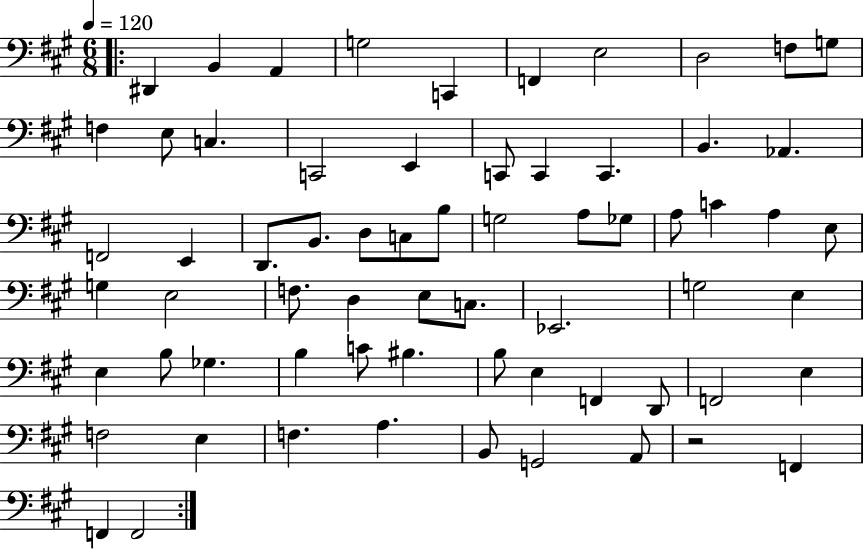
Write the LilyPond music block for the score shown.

{
  \clef bass
  \numericTimeSignature
  \time 6/8
  \key a \major
  \tempo 4 = 120
  \repeat volta 2 { \bar ".|:" dis,4 b,4 a,4 | g2 c,4 | f,4 e2 | d2 f8 g8 | \break f4 e8 c4. | c,2 e,4 | c,8 c,4 c,4. | b,4. aes,4. | \break f,2 e,4 | d,8. b,8. d8 c8 b8 | g2 a8 ges8 | a8 c'4 a4 e8 | \break g4 e2 | f8. d4 e8 c8. | ees,2. | g2 e4 | \break e4 b8 ges4. | b4 c'8 bis4. | b8 e4 f,4 d,8 | f,2 e4 | \break f2 e4 | f4. a4. | b,8 g,2 a,8 | r2 f,4 | \break f,4 f,2 | }
}